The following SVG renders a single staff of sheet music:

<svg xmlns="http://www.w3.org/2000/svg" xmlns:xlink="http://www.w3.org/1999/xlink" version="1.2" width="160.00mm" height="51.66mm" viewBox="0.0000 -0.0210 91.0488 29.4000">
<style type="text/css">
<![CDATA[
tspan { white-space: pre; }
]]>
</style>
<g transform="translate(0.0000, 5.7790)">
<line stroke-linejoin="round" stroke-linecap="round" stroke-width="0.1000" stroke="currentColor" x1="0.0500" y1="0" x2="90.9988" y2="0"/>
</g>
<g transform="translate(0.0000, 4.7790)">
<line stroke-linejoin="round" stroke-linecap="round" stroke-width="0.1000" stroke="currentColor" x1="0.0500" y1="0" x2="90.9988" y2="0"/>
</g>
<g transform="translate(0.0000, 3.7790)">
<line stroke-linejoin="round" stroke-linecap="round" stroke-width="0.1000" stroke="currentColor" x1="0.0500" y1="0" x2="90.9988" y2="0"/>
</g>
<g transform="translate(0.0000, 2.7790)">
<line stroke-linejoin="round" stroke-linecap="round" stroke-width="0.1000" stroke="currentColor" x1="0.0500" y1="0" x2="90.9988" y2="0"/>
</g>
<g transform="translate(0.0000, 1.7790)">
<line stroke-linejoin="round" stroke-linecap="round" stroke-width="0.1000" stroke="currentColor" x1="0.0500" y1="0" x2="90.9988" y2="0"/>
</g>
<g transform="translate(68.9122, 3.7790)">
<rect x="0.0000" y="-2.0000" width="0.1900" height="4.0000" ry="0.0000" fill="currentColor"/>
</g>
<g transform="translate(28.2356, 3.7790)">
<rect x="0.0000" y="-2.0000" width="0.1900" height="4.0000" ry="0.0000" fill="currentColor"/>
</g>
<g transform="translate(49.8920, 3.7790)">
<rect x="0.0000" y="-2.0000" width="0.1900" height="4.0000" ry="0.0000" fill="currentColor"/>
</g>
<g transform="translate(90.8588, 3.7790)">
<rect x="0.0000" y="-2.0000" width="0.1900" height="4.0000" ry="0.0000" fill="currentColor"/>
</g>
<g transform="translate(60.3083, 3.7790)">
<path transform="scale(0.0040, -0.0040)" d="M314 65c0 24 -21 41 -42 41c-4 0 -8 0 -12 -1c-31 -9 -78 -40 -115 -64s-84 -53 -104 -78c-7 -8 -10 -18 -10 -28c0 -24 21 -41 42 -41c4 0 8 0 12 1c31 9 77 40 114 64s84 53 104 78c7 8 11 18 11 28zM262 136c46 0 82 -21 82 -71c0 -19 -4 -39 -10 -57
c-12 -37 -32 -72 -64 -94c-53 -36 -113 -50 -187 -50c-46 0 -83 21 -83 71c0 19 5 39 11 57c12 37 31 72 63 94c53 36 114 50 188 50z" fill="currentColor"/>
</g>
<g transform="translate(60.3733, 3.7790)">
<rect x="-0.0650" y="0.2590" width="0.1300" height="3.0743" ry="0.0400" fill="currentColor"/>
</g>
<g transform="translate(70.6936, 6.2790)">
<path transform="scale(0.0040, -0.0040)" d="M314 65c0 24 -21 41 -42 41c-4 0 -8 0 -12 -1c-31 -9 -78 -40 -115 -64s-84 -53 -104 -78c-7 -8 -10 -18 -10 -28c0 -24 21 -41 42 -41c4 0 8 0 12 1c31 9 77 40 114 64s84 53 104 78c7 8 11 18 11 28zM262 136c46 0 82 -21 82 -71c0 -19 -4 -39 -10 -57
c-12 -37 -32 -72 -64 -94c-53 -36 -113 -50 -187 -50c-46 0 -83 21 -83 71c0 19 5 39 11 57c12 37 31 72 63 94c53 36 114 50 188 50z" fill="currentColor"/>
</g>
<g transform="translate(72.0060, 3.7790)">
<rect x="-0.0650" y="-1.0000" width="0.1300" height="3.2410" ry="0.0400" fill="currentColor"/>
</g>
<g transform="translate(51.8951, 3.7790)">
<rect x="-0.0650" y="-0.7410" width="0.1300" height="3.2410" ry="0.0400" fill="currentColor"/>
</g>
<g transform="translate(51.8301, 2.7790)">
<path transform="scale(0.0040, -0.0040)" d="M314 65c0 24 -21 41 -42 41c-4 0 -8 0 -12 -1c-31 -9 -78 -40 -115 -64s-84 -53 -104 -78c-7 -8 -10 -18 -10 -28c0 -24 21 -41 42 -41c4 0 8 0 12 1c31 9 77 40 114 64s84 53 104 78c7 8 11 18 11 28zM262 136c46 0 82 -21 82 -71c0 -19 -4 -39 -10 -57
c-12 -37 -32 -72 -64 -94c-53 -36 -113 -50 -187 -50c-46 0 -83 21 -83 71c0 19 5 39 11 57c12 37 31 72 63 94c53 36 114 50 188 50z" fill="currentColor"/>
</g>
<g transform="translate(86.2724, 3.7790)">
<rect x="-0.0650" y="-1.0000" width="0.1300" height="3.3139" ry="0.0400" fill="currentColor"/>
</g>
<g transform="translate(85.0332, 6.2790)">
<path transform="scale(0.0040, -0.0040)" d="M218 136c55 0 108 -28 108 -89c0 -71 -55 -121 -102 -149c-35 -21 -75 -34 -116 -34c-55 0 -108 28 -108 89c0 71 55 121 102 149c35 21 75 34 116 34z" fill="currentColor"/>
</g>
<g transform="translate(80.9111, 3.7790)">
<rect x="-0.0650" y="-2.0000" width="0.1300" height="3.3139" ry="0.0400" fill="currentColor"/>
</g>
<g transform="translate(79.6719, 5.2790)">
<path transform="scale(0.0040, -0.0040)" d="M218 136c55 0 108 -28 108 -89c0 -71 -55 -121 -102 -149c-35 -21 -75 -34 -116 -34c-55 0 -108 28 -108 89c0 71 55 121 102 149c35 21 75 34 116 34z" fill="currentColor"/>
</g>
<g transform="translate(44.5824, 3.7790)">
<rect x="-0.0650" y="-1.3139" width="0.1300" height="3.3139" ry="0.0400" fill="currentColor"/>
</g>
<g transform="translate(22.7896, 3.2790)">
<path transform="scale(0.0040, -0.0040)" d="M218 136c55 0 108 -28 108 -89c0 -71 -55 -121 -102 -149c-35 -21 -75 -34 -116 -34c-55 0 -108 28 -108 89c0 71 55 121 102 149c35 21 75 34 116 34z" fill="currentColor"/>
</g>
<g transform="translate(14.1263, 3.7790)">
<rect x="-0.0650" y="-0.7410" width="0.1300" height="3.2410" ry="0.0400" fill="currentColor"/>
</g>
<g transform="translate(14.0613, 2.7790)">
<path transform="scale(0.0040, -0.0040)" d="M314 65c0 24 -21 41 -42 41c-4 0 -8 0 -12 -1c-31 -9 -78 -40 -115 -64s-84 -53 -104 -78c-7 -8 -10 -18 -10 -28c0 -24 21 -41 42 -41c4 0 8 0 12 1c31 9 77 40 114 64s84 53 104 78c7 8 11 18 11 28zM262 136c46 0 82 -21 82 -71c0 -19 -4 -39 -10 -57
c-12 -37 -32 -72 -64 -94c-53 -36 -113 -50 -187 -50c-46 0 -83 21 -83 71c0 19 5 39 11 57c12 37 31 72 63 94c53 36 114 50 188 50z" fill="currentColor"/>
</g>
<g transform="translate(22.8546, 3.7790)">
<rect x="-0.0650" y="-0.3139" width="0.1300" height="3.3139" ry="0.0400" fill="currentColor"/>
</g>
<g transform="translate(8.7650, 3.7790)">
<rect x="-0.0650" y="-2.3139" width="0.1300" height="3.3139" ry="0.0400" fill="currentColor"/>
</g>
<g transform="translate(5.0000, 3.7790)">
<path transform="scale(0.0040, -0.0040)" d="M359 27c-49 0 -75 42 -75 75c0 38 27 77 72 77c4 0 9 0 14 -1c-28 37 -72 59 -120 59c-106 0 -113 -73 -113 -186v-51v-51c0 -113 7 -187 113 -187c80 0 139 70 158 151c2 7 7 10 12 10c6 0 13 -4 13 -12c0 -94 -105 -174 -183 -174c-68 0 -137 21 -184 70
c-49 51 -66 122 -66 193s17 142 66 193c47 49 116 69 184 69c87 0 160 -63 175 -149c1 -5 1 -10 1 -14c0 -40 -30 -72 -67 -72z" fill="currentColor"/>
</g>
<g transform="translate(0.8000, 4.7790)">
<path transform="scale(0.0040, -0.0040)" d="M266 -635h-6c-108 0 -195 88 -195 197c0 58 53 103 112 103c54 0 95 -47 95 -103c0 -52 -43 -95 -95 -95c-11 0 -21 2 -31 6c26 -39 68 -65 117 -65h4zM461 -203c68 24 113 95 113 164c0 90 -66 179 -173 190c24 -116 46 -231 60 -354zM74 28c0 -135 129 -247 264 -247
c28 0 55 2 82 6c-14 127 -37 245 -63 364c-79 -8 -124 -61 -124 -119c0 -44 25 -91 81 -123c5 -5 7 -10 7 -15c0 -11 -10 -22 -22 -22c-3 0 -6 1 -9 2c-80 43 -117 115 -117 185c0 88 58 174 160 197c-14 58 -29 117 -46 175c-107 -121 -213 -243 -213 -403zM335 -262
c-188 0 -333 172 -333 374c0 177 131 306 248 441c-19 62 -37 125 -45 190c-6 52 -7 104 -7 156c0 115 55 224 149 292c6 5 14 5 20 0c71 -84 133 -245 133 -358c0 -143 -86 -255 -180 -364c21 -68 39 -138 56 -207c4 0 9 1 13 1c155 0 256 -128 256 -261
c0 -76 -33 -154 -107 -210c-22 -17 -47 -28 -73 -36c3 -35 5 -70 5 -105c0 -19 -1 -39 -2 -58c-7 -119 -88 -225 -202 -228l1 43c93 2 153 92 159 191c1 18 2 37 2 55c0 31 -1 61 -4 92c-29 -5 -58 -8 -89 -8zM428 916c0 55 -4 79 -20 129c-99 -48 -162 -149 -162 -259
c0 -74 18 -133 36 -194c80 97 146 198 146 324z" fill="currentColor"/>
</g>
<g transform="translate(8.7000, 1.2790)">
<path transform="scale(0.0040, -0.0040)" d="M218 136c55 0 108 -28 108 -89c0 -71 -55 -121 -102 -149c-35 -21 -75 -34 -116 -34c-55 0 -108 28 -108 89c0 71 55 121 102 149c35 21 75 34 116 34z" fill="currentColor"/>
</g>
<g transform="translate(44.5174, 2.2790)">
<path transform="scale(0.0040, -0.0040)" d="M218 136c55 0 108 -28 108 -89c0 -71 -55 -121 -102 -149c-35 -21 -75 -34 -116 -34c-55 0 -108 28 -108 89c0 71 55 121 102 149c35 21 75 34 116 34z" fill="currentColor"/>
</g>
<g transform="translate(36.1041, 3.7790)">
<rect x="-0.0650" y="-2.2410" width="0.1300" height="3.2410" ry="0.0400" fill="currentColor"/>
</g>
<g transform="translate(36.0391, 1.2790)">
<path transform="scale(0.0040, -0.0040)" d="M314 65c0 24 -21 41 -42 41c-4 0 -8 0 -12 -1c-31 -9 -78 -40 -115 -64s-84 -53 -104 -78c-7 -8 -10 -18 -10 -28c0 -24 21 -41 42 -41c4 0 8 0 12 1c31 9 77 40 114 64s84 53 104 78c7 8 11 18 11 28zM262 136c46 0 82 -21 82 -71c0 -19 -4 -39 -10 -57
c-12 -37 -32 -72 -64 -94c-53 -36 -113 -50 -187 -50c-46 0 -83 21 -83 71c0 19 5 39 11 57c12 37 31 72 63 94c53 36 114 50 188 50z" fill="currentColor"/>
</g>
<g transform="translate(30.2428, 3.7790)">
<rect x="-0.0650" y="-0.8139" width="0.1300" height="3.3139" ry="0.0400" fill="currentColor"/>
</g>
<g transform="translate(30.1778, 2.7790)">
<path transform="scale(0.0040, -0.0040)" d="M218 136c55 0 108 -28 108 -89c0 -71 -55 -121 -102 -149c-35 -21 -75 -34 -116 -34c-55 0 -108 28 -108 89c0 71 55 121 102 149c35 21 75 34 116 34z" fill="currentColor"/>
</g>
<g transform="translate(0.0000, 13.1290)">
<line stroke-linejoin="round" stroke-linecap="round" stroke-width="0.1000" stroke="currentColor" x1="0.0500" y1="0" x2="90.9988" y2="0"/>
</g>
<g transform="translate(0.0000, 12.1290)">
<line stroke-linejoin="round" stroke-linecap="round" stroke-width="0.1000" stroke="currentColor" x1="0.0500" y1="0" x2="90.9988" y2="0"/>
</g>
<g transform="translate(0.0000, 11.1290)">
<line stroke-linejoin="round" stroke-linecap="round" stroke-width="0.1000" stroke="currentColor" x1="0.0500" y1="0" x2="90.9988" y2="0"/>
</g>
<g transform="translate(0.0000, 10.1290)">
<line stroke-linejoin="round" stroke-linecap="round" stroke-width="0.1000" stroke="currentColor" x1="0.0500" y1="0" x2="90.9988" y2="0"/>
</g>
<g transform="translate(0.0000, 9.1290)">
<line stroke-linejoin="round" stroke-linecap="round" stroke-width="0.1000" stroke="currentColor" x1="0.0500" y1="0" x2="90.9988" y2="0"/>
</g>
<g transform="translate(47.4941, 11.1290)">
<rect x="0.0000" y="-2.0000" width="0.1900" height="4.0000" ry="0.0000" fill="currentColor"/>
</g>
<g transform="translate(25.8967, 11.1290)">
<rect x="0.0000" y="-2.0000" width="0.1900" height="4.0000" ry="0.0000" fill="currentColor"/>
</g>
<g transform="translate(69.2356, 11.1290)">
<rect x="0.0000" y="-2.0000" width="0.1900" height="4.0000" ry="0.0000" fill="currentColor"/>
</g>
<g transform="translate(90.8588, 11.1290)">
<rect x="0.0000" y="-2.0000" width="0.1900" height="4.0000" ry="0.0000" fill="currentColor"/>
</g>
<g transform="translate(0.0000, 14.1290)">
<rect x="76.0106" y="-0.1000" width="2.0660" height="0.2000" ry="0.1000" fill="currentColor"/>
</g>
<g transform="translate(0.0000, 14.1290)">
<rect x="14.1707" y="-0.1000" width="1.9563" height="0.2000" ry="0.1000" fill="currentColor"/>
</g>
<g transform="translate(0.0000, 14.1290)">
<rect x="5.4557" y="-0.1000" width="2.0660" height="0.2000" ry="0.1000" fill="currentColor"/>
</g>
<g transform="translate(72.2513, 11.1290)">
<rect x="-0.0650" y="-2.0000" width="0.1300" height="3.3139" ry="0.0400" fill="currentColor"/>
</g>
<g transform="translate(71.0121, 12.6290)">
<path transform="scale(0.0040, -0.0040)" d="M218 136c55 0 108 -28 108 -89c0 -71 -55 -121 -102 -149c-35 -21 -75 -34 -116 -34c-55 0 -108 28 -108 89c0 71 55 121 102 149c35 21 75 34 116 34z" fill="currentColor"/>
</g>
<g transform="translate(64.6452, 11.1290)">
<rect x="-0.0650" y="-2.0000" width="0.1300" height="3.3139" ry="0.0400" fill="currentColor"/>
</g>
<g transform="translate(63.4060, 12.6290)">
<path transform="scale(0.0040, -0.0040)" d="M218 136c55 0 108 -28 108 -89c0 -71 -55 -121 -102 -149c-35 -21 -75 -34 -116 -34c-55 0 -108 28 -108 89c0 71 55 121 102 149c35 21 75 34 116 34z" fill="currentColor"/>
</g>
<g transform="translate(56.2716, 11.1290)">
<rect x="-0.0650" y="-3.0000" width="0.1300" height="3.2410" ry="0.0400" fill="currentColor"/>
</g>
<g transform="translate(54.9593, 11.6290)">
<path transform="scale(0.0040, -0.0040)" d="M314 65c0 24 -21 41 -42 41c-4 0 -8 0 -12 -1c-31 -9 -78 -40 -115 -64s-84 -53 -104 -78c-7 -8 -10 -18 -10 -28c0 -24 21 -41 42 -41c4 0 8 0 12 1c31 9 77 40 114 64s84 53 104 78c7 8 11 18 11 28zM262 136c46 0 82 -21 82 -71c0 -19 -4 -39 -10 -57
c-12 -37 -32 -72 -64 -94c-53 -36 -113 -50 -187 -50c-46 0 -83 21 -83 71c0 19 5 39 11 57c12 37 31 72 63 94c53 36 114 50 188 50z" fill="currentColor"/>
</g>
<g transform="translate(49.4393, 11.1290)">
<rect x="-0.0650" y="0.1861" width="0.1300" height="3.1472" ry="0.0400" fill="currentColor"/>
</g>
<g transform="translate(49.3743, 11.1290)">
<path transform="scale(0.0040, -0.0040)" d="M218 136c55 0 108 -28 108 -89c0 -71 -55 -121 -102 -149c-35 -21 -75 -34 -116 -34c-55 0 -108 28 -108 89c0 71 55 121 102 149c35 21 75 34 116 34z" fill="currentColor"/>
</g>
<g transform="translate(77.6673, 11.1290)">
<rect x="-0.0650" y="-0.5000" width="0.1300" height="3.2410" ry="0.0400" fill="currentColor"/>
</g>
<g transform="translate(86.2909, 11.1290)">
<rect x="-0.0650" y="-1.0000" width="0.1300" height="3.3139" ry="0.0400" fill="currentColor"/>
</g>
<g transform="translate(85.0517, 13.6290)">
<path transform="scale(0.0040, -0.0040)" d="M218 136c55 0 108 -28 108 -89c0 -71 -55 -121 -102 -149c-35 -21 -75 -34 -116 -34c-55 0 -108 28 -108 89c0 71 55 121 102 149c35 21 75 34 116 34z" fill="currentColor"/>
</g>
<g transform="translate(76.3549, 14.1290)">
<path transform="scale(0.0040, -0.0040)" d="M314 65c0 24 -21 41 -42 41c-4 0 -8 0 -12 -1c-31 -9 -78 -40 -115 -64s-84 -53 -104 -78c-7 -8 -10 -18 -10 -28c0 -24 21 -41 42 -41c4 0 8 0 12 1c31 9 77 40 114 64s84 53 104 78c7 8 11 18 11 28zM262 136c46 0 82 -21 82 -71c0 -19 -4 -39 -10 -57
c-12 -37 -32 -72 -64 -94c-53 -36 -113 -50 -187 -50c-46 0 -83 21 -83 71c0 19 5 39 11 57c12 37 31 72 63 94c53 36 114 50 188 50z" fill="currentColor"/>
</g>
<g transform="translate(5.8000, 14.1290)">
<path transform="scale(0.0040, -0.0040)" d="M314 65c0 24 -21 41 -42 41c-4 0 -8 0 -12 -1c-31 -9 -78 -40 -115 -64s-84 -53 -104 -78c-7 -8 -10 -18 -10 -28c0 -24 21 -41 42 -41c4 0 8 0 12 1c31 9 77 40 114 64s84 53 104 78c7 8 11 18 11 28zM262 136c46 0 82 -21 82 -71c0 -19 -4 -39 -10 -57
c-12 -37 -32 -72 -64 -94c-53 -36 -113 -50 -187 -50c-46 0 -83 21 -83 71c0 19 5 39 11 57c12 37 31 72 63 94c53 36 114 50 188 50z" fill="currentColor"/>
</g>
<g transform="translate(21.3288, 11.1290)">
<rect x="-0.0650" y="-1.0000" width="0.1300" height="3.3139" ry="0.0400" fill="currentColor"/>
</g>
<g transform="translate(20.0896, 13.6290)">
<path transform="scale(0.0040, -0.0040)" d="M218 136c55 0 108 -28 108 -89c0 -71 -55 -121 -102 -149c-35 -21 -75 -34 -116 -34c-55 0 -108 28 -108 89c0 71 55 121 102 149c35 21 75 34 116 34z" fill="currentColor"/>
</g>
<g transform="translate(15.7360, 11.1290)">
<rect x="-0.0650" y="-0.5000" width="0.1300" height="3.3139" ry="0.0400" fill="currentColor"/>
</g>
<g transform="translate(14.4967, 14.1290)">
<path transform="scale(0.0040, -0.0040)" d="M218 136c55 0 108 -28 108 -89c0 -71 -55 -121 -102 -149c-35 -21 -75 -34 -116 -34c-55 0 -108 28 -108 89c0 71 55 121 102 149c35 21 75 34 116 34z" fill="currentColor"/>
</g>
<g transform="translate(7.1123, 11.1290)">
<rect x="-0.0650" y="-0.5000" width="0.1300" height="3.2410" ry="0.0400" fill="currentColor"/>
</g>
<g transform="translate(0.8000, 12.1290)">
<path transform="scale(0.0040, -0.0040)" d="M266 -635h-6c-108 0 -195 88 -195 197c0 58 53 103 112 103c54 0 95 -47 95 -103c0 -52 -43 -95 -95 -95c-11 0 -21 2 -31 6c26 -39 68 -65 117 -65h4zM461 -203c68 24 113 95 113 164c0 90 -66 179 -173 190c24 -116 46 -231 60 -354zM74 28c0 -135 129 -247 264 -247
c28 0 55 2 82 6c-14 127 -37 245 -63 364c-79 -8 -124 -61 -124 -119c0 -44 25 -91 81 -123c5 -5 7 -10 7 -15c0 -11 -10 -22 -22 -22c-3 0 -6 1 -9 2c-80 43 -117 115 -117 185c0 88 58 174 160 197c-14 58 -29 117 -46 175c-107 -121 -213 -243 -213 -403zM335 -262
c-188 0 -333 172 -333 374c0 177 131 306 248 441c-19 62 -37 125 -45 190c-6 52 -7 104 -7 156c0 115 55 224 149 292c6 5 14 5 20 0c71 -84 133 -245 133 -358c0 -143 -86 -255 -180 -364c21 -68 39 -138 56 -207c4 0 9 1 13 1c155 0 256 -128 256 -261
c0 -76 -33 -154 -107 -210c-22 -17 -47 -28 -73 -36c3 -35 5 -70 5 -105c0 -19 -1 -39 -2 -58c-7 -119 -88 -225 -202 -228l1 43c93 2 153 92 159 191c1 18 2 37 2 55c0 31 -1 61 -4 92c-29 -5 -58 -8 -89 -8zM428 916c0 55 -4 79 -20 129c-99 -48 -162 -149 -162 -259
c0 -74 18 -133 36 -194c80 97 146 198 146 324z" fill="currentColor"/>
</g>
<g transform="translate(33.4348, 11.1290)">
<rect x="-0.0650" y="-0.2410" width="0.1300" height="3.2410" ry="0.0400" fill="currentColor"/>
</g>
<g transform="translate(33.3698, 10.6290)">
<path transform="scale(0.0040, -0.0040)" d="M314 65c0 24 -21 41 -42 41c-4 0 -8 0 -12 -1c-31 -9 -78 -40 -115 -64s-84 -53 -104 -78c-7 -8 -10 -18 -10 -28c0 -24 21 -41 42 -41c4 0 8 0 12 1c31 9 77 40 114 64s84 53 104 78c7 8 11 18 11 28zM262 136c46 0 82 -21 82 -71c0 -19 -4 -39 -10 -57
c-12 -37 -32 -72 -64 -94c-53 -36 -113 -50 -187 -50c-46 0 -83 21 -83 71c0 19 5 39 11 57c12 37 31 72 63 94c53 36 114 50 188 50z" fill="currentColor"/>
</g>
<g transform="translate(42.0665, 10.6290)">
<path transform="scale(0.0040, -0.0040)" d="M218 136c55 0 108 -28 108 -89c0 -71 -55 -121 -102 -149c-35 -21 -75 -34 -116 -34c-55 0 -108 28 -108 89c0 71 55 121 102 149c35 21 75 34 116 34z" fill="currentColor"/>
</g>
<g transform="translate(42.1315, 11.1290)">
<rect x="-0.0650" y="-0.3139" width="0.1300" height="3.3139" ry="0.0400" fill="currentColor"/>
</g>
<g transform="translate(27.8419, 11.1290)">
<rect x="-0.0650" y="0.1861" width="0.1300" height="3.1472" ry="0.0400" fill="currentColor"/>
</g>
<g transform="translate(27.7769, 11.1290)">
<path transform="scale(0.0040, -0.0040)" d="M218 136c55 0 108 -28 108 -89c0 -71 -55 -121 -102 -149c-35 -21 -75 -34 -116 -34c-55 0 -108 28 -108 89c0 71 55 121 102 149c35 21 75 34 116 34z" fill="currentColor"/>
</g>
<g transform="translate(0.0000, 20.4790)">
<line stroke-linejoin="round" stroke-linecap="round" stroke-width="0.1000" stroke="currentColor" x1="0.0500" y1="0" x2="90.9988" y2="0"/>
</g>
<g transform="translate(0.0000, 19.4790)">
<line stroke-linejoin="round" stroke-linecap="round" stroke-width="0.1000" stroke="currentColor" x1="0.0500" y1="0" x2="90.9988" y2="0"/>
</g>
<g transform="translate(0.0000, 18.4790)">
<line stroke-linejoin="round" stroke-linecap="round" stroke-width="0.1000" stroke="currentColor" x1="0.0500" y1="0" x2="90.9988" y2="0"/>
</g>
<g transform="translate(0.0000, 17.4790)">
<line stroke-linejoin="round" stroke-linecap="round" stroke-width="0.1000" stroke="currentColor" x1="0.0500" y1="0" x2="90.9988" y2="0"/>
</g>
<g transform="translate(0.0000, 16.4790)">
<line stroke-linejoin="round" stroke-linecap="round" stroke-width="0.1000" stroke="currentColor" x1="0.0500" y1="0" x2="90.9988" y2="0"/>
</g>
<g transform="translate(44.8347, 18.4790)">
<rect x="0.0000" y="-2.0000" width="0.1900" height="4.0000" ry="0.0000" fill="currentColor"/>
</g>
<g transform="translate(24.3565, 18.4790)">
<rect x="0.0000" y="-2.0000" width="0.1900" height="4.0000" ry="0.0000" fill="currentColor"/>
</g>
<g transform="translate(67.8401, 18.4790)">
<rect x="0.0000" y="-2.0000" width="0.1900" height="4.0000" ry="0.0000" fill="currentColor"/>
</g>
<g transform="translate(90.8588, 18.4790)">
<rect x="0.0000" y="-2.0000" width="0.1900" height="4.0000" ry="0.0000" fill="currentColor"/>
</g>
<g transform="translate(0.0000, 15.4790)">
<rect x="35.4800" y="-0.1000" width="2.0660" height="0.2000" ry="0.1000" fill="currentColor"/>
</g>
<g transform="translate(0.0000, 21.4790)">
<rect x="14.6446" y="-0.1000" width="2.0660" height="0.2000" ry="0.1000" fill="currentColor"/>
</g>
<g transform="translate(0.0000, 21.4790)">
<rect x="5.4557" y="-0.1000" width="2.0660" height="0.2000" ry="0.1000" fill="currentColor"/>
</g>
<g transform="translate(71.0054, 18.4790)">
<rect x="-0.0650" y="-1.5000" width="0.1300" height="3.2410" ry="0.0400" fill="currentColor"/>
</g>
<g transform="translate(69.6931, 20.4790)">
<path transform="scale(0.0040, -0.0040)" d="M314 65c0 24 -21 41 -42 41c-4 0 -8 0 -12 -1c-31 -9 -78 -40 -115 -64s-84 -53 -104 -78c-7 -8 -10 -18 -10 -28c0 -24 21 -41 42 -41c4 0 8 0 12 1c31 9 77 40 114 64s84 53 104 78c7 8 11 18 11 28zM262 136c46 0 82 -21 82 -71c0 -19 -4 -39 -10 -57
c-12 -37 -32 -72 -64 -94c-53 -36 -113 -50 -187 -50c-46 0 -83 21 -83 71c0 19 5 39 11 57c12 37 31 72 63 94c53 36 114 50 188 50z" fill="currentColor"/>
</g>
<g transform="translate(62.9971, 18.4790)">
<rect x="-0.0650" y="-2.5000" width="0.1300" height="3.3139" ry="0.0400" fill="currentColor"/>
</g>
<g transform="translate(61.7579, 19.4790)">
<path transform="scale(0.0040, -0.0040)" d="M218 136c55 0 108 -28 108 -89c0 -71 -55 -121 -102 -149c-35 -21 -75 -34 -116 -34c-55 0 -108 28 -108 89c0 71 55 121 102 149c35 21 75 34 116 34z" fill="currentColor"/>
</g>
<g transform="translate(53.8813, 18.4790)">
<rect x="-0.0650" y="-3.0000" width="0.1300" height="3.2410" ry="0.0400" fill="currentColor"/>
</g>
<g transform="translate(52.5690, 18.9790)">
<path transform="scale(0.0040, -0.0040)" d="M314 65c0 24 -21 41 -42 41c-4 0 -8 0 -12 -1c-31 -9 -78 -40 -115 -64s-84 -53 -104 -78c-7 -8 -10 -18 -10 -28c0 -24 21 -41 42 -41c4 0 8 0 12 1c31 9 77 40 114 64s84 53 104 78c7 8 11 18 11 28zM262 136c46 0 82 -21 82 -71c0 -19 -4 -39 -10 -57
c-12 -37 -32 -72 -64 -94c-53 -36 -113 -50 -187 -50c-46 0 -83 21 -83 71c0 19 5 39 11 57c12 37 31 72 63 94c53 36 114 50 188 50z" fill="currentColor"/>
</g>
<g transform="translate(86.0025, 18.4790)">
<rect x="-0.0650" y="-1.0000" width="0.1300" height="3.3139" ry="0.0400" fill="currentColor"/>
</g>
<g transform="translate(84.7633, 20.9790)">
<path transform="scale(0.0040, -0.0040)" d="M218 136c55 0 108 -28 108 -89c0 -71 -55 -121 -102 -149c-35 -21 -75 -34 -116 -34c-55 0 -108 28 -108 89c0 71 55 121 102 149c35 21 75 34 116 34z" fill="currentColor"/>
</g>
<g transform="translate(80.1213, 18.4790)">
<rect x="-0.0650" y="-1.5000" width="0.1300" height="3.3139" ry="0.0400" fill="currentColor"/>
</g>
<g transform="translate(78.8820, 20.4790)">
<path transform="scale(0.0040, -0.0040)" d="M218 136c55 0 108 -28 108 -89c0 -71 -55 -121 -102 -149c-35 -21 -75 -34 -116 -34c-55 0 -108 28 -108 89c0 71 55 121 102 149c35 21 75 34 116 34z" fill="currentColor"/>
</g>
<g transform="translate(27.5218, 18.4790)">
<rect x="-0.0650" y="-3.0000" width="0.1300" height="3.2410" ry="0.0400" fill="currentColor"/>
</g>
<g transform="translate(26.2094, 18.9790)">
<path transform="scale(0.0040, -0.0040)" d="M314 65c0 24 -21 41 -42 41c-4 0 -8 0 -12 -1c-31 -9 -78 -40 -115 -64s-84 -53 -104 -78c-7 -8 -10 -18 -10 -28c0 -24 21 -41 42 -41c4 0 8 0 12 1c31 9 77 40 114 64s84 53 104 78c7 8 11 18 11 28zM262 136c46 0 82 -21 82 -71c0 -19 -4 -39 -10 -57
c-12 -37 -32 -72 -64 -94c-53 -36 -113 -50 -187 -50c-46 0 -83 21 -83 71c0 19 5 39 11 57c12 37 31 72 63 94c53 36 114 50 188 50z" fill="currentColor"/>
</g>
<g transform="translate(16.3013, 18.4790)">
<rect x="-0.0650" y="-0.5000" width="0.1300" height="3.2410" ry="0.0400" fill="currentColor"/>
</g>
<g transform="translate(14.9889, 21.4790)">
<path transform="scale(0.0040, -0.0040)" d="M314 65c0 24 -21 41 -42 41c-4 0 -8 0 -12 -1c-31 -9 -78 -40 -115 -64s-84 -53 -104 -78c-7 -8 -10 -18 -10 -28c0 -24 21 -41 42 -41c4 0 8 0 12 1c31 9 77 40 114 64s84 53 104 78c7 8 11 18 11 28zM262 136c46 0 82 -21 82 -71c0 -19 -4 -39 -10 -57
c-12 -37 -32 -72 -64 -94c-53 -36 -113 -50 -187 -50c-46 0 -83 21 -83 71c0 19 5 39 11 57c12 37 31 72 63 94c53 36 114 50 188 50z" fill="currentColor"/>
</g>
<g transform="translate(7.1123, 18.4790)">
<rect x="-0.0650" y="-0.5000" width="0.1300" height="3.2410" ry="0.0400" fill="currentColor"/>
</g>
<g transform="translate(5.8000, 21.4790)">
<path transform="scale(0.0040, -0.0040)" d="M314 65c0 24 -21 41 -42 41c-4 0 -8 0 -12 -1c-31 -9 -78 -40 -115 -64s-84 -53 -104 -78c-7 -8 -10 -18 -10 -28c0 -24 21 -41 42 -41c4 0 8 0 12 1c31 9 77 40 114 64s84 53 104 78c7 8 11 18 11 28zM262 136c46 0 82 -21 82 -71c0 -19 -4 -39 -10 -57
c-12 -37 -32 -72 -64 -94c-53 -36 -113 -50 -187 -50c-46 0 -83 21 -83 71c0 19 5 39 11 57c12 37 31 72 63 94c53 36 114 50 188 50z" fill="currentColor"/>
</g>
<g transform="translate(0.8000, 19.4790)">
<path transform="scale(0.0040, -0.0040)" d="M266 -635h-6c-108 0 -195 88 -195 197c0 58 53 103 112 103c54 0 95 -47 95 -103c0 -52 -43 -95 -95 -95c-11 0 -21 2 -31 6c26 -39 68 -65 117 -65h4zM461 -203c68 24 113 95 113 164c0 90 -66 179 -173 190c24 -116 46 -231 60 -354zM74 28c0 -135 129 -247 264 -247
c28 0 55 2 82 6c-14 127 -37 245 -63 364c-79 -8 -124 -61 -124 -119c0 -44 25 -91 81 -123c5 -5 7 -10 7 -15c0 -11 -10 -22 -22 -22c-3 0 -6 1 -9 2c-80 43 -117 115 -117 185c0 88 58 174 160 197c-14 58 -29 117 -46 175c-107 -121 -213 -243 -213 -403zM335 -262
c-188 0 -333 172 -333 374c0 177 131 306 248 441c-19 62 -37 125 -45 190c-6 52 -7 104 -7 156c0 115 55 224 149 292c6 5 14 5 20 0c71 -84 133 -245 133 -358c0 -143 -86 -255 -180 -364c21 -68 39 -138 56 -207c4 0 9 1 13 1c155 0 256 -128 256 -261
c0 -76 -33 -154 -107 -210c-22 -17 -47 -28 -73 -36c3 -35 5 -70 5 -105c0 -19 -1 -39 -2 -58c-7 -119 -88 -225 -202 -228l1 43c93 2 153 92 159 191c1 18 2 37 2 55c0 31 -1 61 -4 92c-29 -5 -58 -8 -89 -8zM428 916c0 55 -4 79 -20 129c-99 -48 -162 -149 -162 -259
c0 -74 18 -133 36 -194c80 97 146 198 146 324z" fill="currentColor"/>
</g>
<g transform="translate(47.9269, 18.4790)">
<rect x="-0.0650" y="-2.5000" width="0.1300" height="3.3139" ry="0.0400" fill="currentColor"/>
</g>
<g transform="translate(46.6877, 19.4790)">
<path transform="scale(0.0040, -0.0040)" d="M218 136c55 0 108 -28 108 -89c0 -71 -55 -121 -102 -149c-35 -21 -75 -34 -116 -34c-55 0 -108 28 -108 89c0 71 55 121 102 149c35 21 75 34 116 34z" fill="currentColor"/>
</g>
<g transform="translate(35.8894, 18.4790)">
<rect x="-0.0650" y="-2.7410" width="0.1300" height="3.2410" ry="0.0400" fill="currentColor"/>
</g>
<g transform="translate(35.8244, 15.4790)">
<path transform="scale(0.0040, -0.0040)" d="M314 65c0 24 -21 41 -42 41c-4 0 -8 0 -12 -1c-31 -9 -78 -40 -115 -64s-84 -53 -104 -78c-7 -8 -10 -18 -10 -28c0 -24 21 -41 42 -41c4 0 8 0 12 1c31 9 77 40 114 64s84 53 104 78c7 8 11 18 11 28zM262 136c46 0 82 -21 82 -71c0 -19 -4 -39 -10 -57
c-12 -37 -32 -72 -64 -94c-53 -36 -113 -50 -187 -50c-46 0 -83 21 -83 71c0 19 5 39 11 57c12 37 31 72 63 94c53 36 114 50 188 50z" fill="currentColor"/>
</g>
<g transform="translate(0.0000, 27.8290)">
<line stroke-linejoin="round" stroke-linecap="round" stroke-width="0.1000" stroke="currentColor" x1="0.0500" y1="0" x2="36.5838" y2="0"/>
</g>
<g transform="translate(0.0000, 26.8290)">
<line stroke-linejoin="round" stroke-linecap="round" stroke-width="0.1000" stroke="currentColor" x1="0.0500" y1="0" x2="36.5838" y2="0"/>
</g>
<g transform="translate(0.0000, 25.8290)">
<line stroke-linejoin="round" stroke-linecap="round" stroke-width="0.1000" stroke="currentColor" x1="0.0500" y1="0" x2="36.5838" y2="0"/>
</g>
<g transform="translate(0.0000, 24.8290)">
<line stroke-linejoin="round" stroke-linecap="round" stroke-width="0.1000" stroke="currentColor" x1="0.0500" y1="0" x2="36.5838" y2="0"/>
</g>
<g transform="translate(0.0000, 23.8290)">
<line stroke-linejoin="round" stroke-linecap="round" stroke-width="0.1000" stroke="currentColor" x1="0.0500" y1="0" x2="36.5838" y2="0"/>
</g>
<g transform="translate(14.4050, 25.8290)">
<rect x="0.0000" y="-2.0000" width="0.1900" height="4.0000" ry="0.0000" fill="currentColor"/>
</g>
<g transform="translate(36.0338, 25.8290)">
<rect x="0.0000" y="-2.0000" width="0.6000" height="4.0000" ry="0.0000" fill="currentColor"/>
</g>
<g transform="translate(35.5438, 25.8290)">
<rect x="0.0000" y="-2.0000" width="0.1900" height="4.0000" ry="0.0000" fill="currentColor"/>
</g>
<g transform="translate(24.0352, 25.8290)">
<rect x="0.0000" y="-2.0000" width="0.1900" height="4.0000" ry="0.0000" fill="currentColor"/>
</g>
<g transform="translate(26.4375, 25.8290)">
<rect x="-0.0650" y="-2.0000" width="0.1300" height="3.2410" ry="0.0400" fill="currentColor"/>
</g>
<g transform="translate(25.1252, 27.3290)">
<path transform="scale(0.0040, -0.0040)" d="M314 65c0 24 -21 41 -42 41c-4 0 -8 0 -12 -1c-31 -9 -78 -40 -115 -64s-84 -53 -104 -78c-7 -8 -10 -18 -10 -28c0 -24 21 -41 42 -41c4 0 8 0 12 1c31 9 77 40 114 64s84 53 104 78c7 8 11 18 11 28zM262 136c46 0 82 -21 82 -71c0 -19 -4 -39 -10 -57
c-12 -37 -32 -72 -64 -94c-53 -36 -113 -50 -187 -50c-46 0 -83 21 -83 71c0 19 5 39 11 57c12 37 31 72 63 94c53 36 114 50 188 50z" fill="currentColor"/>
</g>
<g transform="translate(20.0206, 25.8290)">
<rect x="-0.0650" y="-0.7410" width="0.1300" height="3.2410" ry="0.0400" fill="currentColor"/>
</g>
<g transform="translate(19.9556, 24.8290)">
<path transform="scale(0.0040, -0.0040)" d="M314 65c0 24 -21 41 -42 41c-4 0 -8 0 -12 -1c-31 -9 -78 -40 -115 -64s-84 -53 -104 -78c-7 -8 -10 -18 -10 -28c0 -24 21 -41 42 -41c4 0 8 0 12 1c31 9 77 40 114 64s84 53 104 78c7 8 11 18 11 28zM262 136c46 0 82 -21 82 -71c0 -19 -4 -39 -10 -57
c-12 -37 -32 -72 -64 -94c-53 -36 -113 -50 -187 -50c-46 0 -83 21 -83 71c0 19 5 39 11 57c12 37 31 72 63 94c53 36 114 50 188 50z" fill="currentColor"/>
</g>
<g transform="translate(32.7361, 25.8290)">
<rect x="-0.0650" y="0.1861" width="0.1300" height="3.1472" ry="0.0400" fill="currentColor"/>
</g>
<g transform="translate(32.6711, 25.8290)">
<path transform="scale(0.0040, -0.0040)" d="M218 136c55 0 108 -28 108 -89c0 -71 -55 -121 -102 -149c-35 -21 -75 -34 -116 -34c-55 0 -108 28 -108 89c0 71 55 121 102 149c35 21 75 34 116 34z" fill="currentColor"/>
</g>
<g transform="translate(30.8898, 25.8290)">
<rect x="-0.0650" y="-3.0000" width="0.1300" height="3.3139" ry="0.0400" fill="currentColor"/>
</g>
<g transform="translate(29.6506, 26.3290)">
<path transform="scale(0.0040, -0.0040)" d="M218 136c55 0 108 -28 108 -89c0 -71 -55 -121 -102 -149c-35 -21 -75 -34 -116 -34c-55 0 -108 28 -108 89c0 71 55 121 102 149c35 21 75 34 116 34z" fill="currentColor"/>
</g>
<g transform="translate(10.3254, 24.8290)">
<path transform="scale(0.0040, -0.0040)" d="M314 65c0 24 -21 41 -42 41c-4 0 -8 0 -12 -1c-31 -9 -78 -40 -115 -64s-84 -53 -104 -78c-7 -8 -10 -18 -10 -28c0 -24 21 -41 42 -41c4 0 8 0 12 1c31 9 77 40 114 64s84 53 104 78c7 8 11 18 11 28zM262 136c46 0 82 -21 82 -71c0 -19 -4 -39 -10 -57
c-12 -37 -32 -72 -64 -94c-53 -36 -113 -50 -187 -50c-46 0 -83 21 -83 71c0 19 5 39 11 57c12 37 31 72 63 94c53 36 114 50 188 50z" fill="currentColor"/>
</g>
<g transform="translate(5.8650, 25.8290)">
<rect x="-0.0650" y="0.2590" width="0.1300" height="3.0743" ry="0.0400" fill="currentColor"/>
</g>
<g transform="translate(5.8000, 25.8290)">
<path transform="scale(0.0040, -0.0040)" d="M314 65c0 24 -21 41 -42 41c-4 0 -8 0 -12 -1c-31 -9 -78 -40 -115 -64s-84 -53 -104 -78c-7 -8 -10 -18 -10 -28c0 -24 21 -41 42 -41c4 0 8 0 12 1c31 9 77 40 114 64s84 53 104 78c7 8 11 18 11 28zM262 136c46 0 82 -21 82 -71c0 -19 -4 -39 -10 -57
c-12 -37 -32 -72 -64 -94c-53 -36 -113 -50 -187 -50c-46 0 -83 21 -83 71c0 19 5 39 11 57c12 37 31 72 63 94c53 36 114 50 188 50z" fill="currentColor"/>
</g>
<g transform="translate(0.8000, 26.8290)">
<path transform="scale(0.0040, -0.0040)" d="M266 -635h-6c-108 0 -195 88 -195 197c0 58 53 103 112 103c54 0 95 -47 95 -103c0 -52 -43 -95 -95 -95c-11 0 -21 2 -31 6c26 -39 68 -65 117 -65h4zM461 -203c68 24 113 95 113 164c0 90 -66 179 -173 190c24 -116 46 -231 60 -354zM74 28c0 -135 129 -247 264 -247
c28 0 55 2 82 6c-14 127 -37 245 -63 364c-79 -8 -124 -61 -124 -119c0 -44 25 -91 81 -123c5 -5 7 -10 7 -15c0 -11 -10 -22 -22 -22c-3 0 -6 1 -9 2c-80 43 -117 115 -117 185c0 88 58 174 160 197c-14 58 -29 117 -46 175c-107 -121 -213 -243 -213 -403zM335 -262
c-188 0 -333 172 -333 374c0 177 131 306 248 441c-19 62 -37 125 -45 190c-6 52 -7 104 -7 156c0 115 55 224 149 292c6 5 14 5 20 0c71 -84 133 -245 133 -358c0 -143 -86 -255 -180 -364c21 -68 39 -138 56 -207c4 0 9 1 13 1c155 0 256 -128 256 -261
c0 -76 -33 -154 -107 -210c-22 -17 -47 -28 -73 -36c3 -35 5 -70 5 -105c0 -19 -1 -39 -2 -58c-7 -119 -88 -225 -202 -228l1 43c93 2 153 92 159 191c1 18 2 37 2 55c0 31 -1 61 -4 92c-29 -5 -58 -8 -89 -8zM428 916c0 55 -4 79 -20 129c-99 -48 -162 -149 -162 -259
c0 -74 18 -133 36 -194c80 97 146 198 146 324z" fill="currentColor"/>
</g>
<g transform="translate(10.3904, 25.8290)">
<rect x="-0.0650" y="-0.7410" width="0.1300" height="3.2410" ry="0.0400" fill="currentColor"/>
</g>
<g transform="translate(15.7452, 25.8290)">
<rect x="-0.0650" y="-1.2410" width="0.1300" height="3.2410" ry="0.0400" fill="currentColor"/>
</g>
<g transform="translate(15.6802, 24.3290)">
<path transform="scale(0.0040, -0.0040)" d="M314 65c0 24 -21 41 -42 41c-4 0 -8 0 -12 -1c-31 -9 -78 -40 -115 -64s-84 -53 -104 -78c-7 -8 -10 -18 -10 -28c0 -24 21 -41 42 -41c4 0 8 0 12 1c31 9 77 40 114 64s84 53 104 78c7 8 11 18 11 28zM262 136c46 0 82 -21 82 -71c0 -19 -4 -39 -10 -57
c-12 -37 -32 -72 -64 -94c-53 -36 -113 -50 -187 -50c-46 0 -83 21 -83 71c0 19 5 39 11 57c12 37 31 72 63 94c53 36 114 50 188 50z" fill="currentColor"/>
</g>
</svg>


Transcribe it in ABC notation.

X:1
T:
M:C
L:1/8
K:C
g2 d4 c2 | d2 g4 e2 | d4 B4 | D4 F2 D2 |
C4 C2 D2 | B2 c4 c2 | B2 A4 F2 | F2 C4 D2 |
C4 C4 | A4 a4 | G2 A4 G2 | E4 E2 D2 |
B4 d4 | e4 d4 | F4 A2 B2 |]